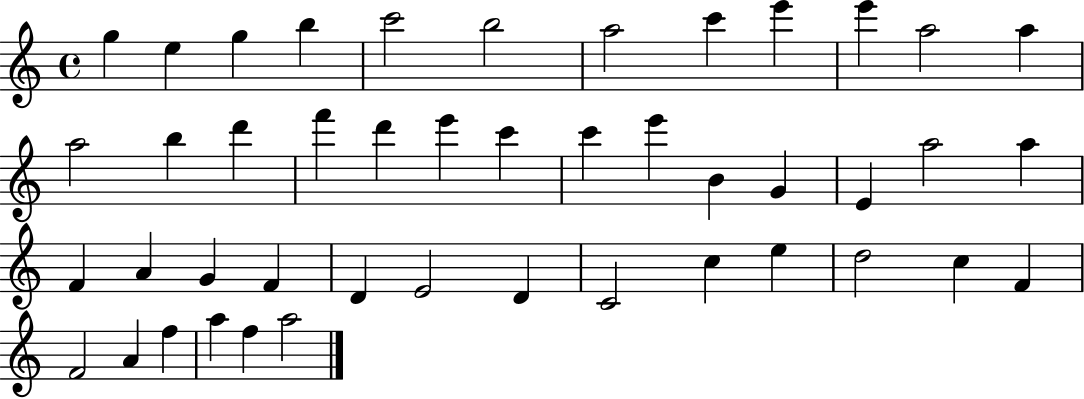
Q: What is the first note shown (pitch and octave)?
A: G5